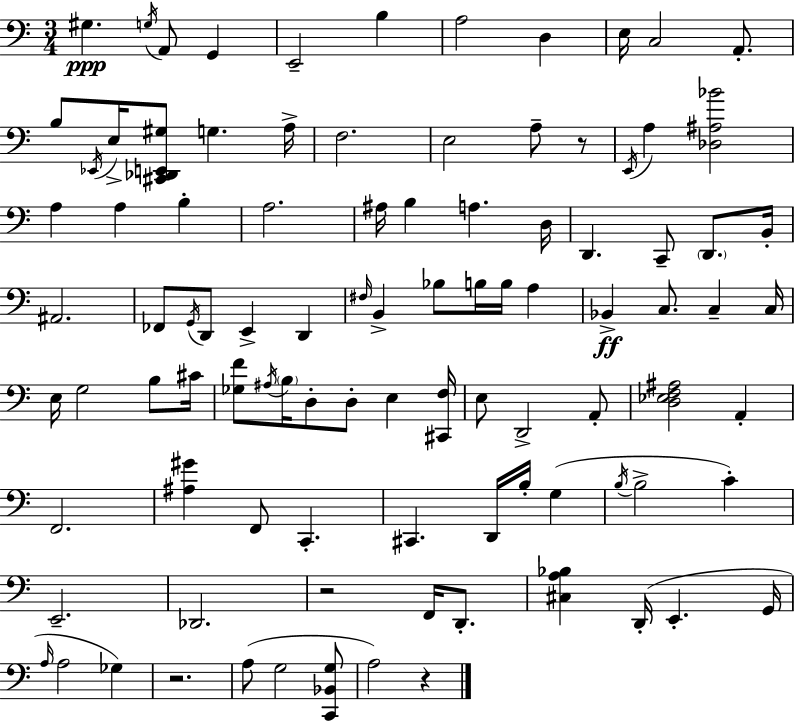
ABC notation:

X:1
T:
M:3/4
L:1/8
K:C clef=bass
!ppp!^G,3 {/=G,/2} A,, =G,,2 | !tenuto!E,,4 B,2 | A,4 D,2 | E,/2 C,4 .A,,3/2 |
B, {/_E,,/2} !accent!=E,/2 [^C,,_D,,=E,,^G,] =G,3 !accent!A,/2 | F,6 | E,4 !tenuto!A, z | {/E,,/2} A,2 [_D,^A,_B]4 |
A,2 A,2 .B,2 | A,6 | ^A,/2 B,2 =A,3 D,/2 | D,,3 !tenuto!C,, D,,3/2 .B,,/2 |
^A,,6 | _F,, {/G,,/2} D,, !accent!E,,2 D,,2 | {^F,/2} !accent!B,,2 _B, =B,/2 =B,/2 A,2 | !ff!!accent!_B,,2 C,3/2 !tenuto!C,2 C,/2 |
E,/2 G,4 B, ^C/2 | [_G,F] {/^A,/2} B,/2 .D, .D, E,2 [^C,,F,]/2 | E, !accent!D,,4 .A,, | [D,_E,F,^A,]4 .=A,,2 |
F,,6 | [^A,^G]2 F,, .C,,3 | ^C,,3 D,,/2 .B,/2 (G,2 | {/B,/2} !accent!B,4 .C2) |
!tenuto!E,,6 | _D,,6 | z4 F,,/2 .D,,3/2 | [^C,A,_B,]2 (.D,,/2 .E,,3 G,,/2 |
{A,/2} A,4 _G,2) | z6 | (A, G,4 [C,,_B,,G,] | A,4) z2 |]